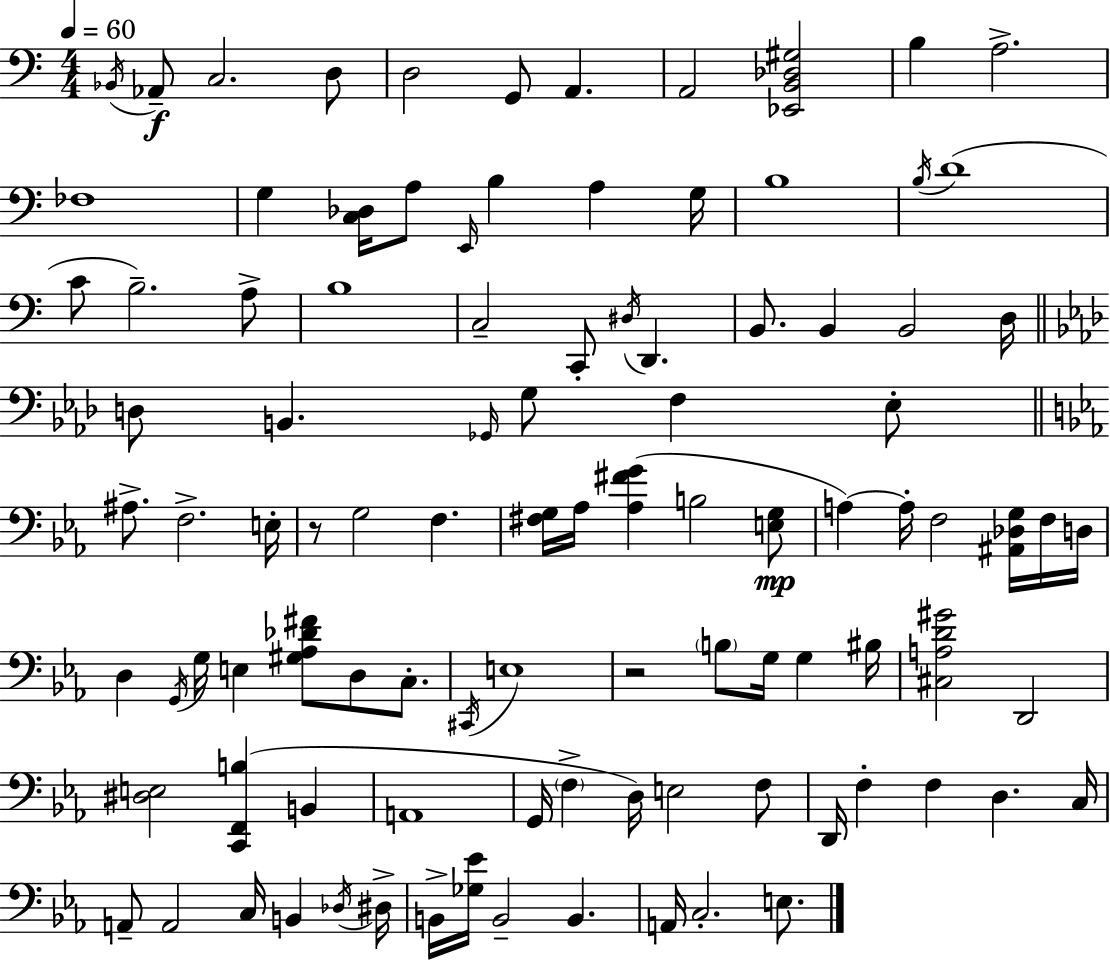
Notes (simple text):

{Bb2/s} Ab2/e C3/h. D3/e D3/h G2/e A2/q. A2/h [Eb2,B2,Db3,G#3]/h B3/q A3/h. Fb3/w G3/q [C3,Db3]/s A3/e {E2/s} B3/q A3/q G3/s B3/w {B3/s} D4/w C4/e B3/h. A3/e B3/w C3/h C2/e {D#3/s} D2/q. B2/e. B2/q B2/h D3/s D3/e B2/q. {Gb2/s} G3/e F3/q Eb3/e A#3/e. F3/h. E3/s R/e G3/h F3/q. [F#3,G3]/s Ab3/s [Ab3,F#4,G4]/q B3/h [E3,G3]/e A3/q A3/s F3/h [A#2,Db3,G3]/s F3/s D3/s D3/q {G2/s} G3/s E3/q [G#3,Ab3,Db4,F#4]/e D3/e C3/e. {C#2/s} E3/w R/h B3/e G3/s G3/q B#3/s [C#3,A3,D4,G#4]/h D2/h [D#3,E3]/h [C2,F2,B3]/q B2/q A2/w G2/s F3/q D3/s E3/h F3/e D2/s F3/q F3/q D3/q. C3/s A2/e A2/h C3/s B2/q {Db3/s} D#3/s B2/s [Gb3,Eb4]/s B2/h B2/q. A2/s C3/h. E3/e.